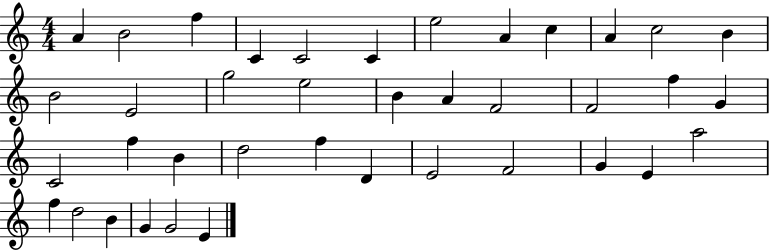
X:1
T:
M:4/4
L:1/8
K:C
A2 B4 f2 | C2 C4 C2 | e4 A2 c2 | A2 c4 B2 |
B4 E4 | g4 e4 | B2 A2 F4 | F4 f2 G2 |
C4 f2 B2 | d4 f2 D2 | E4 F4 | G2 E2 a4 |
f2 d4 B2 | G2 G4 E2 |]